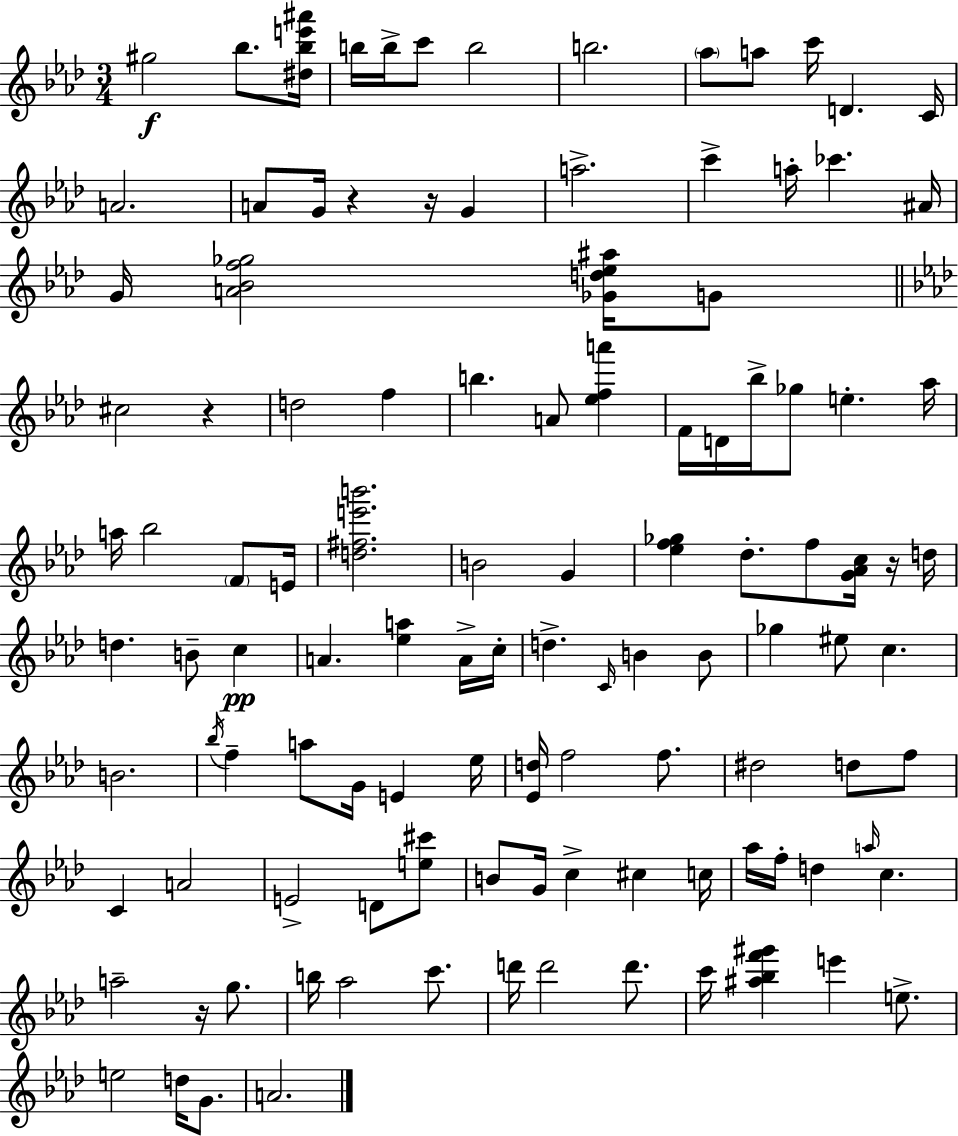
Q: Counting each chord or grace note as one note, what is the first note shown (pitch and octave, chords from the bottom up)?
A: G#5